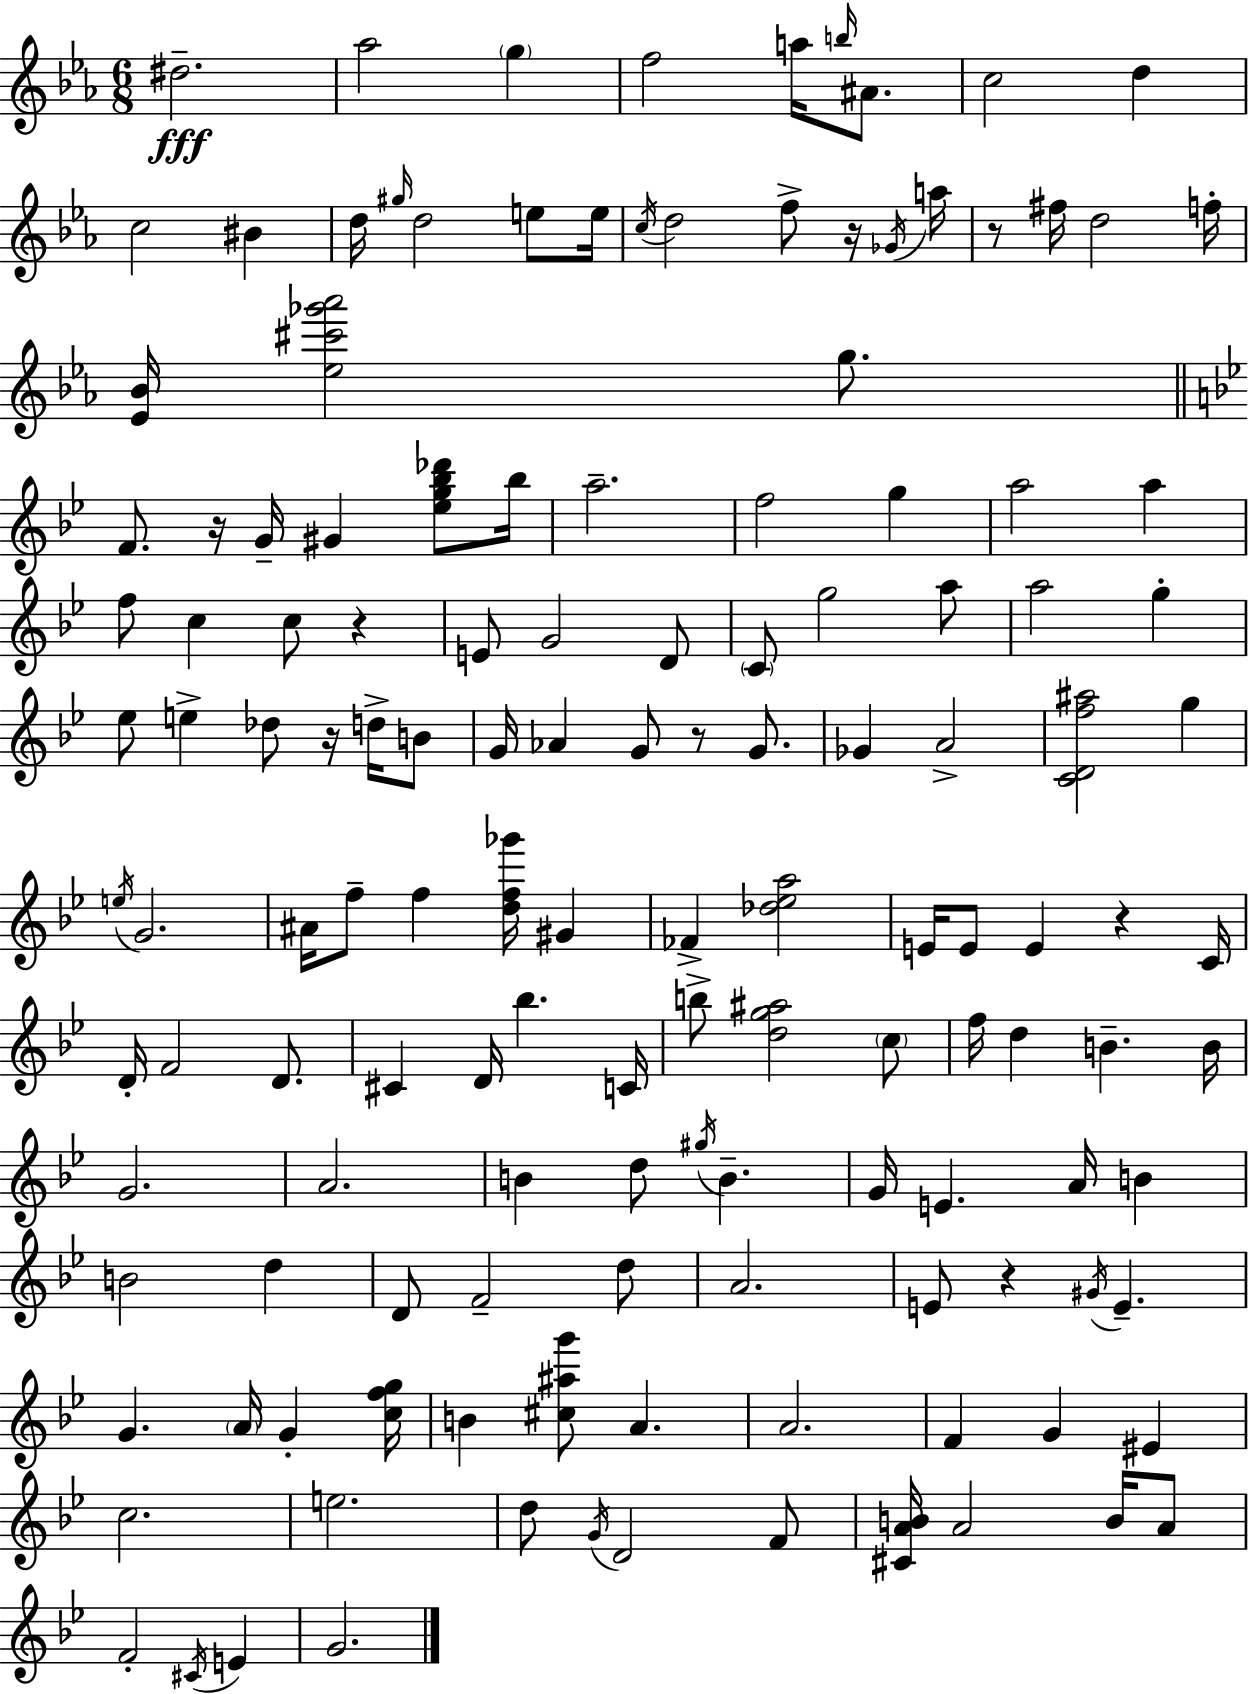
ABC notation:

X:1
T:
M:6/8
L:1/8
K:Cm
!fff!!tenuto!^d6 | a4 g2 | f4 =a/2 {=b/2} ^A3/2 | c4 d2 |
c4 ^B2 | d/2 {^g/2} d4 =e =e/2 | {/c/2} d4 !accent!f z/2 {/_G/2} =a/2 | z ^f/2 d4 .=f/2 |
[EB]/2 [e^c'_g'a']4 =g3/2 ||
K:Gm
F3/2 z/2 !tenuto!G/2 ^G2 [e=gb_d'] b/2 | !tenuto!a6 | f4 g2 | a4 a2 |
f c2 c z2 | =E G4 D | C g4 a | a4 .g2 |
e !accent!=e2 _d z/2 !accent!=d/2 =B | G/2 _A2 G z G3/2 | _G2 !accent!A4 | [CDf^a]4 g2 |
{/=e/2} G6 | ^A/2 !tenuto!f f2 [df_g']/2 ^G2 | !accent!_F2 [_dea]4 | =E/2 =E =E2 z2 C/2 |
.D/2 F4 D3/2 | ^C2 D/2 b3 =C/2 | !accent!=b [dg^a]4 c | f/2 d2 !tenuto!=B3 =B/2 |
G6 | A6 | =B2 d {/^g/2} !tenuto!=B3 | G/2 =E3 A/2 =B2 |
=B4 d2 | D !tenuto!F4 d | A6 | =E z2 {/^G/2} !tenuto!=E3 |
G3 A/2 .G2 [cfg]/2 | =B2 [^c^ag'] =A3 | A6 | F2 G2 ^E2 |
c6 | =e6 | d {/G/2} D4 F | [^CA=B]/2 A4 =B/2 A |
.F4 {/^C/2} =E2 | G6 |]